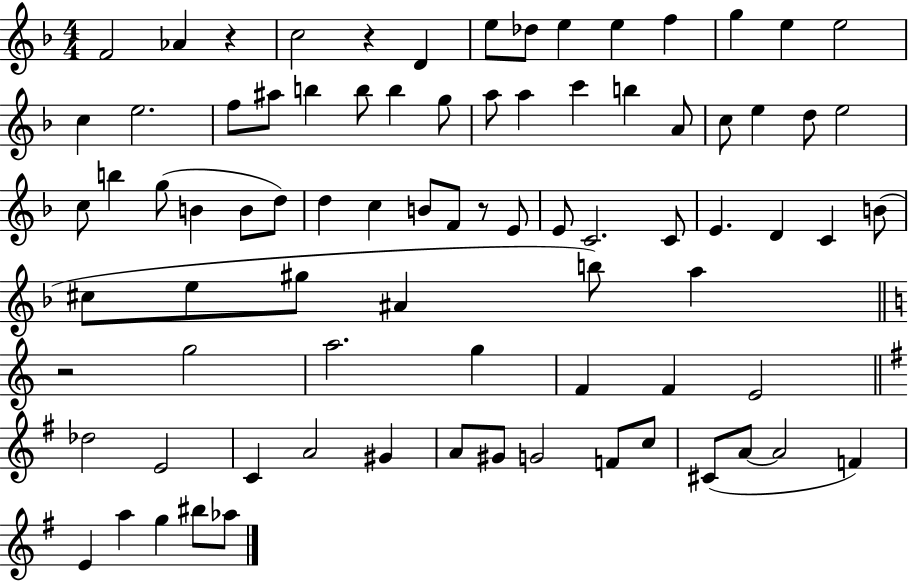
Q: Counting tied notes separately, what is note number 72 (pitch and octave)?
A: A4